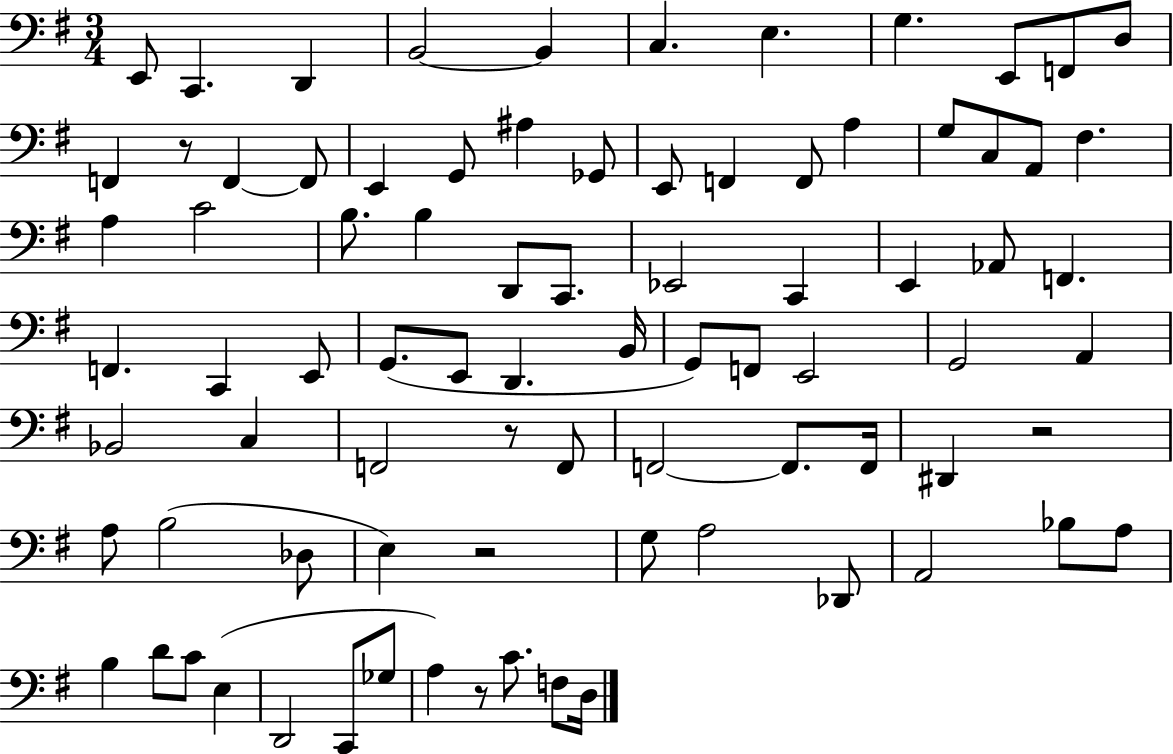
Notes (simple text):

E2/e C2/q. D2/q B2/h B2/q C3/q. E3/q. G3/q. E2/e F2/e D3/e F2/q R/e F2/q F2/e E2/q G2/e A#3/q Gb2/e E2/e F2/q F2/e A3/q G3/e C3/e A2/e F#3/q. A3/q C4/h B3/e. B3/q D2/e C2/e. Eb2/h C2/q E2/q Ab2/e F2/q. F2/q. C2/q E2/e G2/e. E2/e D2/q. B2/s G2/e F2/e E2/h G2/h A2/q Bb2/h C3/q F2/h R/e F2/e F2/h F2/e. F2/s D#2/q R/h A3/e B3/h Db3/e E3/q R/h G3/e A3/h Db2/e A2/h Bb3/e A3/e B3/q D4/e C4/e E3/q D2/h C2/e Gb3/e A3/q R/e C4/e. F3/e D3/s